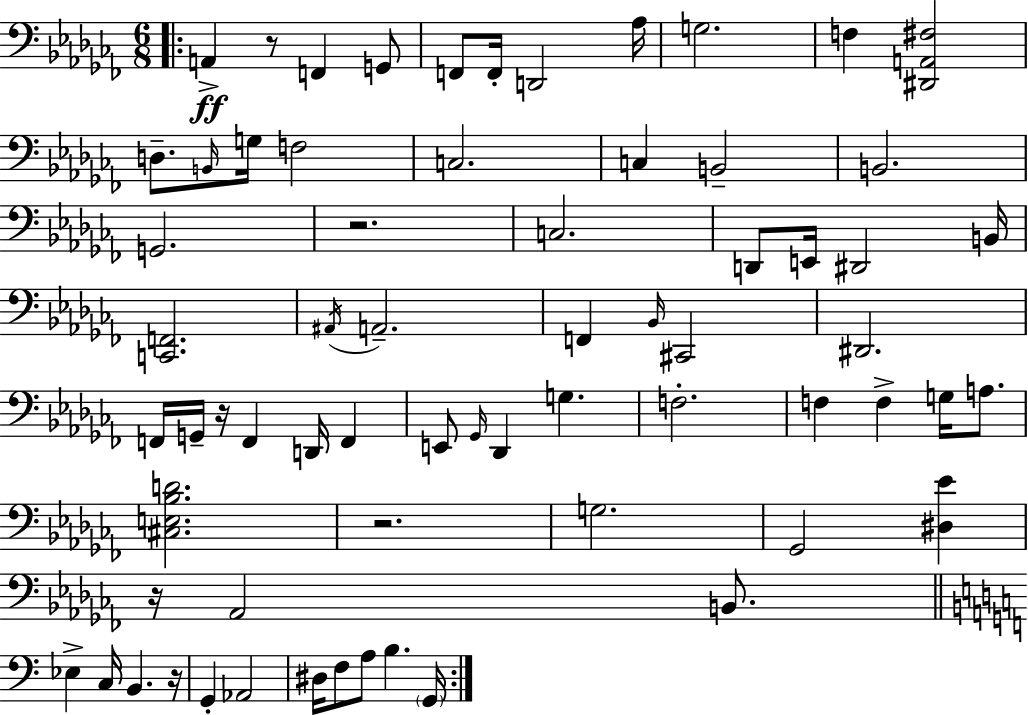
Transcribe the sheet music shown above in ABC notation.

X:1
T:
M:6/8
L:1/8
K:Abm clef=bass
|: !ff!!accent!=A,,2 z =F,,2 =G,, | =F,, .=F,,/2 =D,,4 A,/2 | =G,6 | =F,2 [^D,,=A,,^F,]4 |
!tenuto!=D,3/2 {=B,,/2} =G,/2 =F,4 | =C,6 | =C,2 !tenuto!=B,,4 | =B,,6 |
=G,,6 | z6 | =C,6 | =D,, =E,,/2 ^D,,4 =B,,/2 |
[=C,,=F,,]6 | {/^A,,/2} !tenuto!=A,,6 | =F,,2 {B,,/2} ^C,,4 | ^D,,6 |
=F,,/2 !tenuto!=G,,/2 z/2 =F,,2 =D,,/2 =F,,2 | =E,, {G,,/2} D,,2 =G,3 | .=F,6 | =F,2 !accent!=F,2 =G,/2 =A,3/2 |
[^C,=E,B,=D]6 | z6 | =G,6 | G,,4 [^D,E]2 |
z/2 A,,4 =B,,3/2 ||
K:C clef=bass
!accent!_E,2 C,/2 B,,3 z/2 | .G,,2 _A,,4 | ^D,/2 F, A, B,3 G,,/2 :|